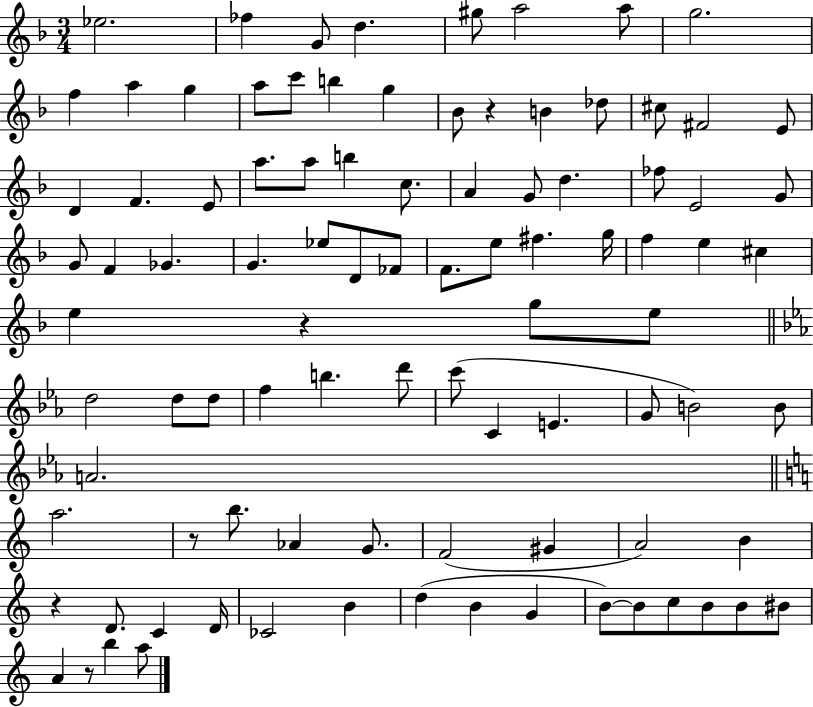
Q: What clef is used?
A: treble